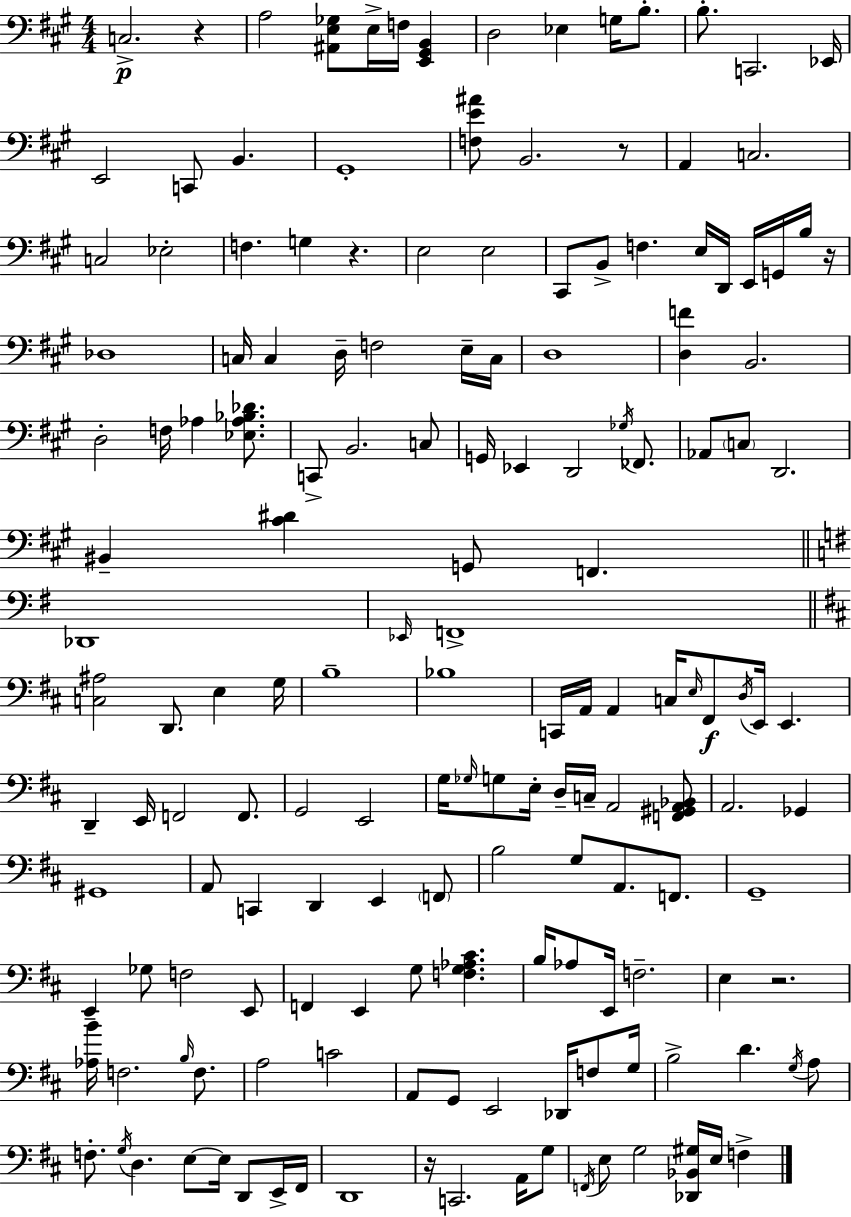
{
  \clef bass
  \numericTimeSignature
  \time 4/4
  \key a \major
  c2.->\p r4 | a2 <ais, e ges>8 e16-> f16 <e, gis, b,>4 | d2 ees4 g16 b8.-. | b8.-. c,2. ees,16 | \break e,2 c,8 b,4. | gis,1-. | <f e' ais'>8 b,2. r8 | a,4 c2. | \break c2 ees2-. | f4. g4 r4. | e2 e2 | cis,8 b,8-> f4. e16 d,16 e,16 g,16 b16 r16 | \break des1 | c16 c4 d16-- f2 e16-- c16 | d1 | <d f'>4 b,2. | \break d2-. f16 aes4 <ees aes bes des'>8. | c,8-> b,2. c8 | g,16 ees,4 d,2 \acciaccatura { ges16 } fes,8. | aes,8 \parenthesize c8 d,2. | \break bis,4-- <cis' dis'>4 g,8 f,4. | \bar "||" \break \key e \minor des,1 | \grace { ees,16 } f,1-> | \bar "||" \break \key d \major <c ais>2 d,8. e4 g16 | b1-- | bes1 | c,16 a,16 a,4 c16 \grace { e16 }\f fis,8 \acciaccatura { d16 } e,16 e,4. | \break d,4-- e,16 f,2 f,8. | g,2 e,2 | g16 \grace { ges16 } g8 e16-. d16-- c16-- a,2 <f, gis, a, bes,>8 | a,2. ges,4 | \break gis,1 | a,8 c,4 d,4 e,4 \parenthesize f,8 | b2 g8 a,8. f,8. | g,1-- | \break e,4-- ges8 f2 e,8 | f,4 e,4 g8 <f g aes cis'>4. | b16 aes8 e,16 f2.-- | e4 r2. | \break <aes b'>16 f2. \grace { b16 } f8. | a2 c'2 | a,8 g,8 e,2 des,16 f8 g16 | b2-> d'4. \acciaccatura { g16 } a8 | \break f8.-. \acciaccatura { g16 } d4. e8~ e16 d,8 e,16-> fis,16 | d,1 | r16 c,2. a,16 g8 | \acciaccatura { f,16 } e8 g2 <des, bes, gis>16 e16 f4-> | \break \bar "|."
}